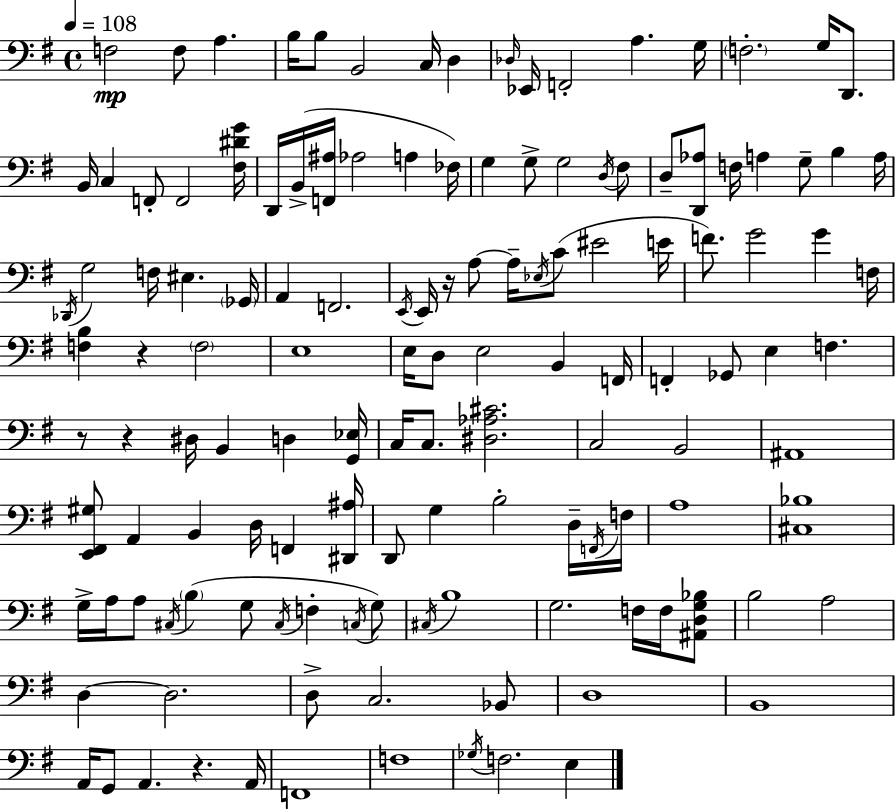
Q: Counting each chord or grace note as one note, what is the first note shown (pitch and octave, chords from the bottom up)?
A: F3